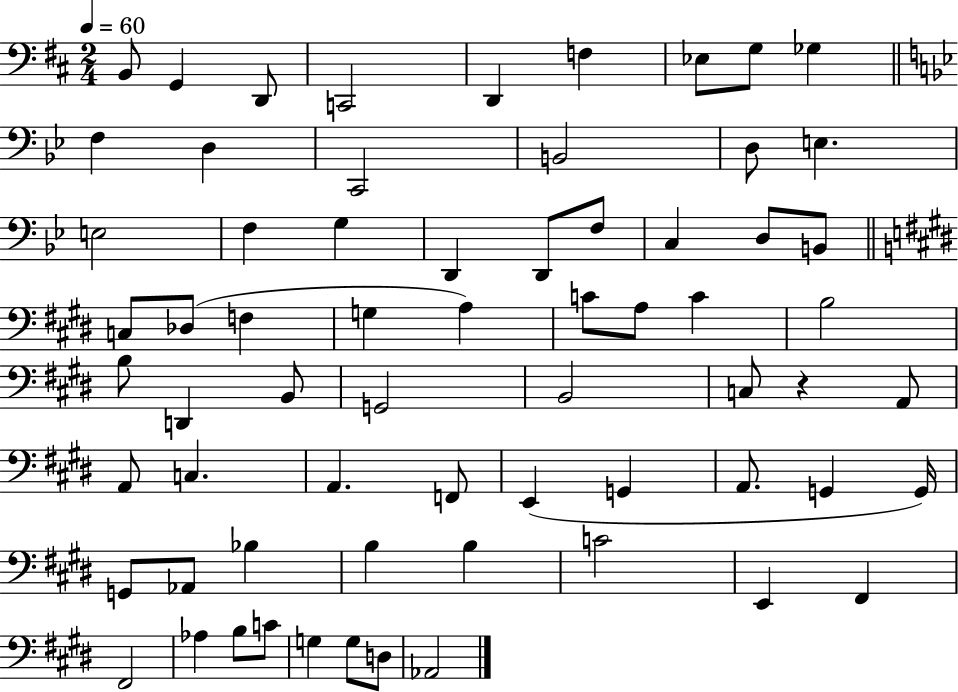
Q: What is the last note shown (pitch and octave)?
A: Ab2